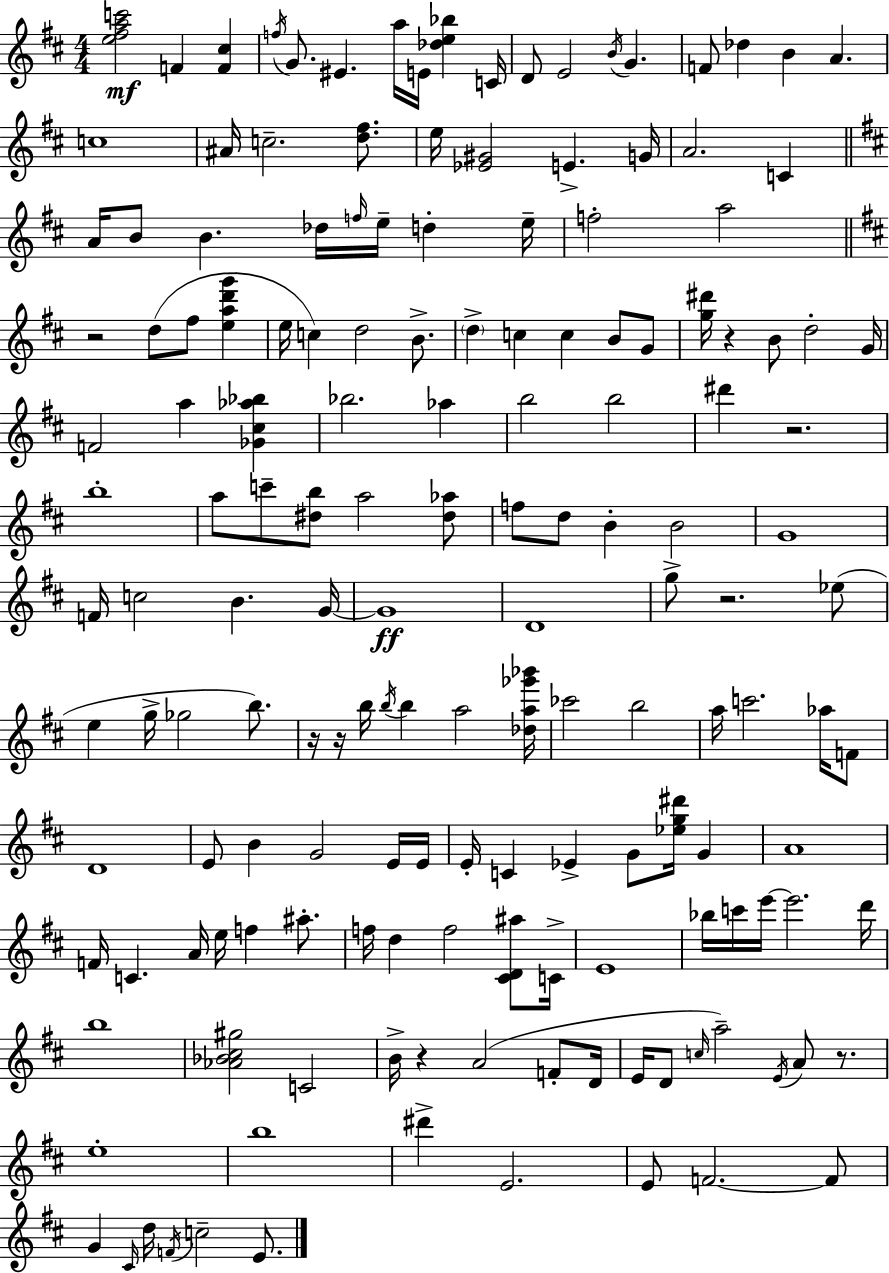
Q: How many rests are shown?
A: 8